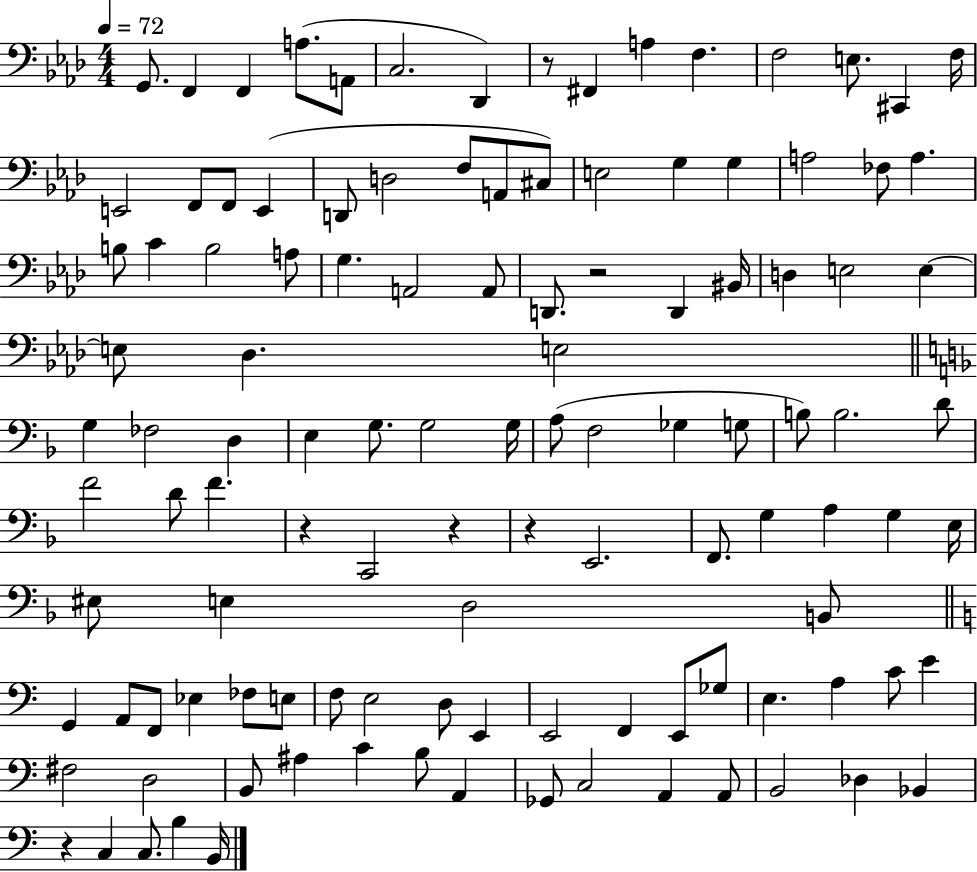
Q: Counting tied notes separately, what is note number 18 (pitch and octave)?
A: E2